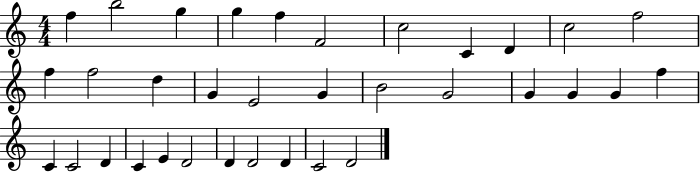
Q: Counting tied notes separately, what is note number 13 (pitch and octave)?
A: F5